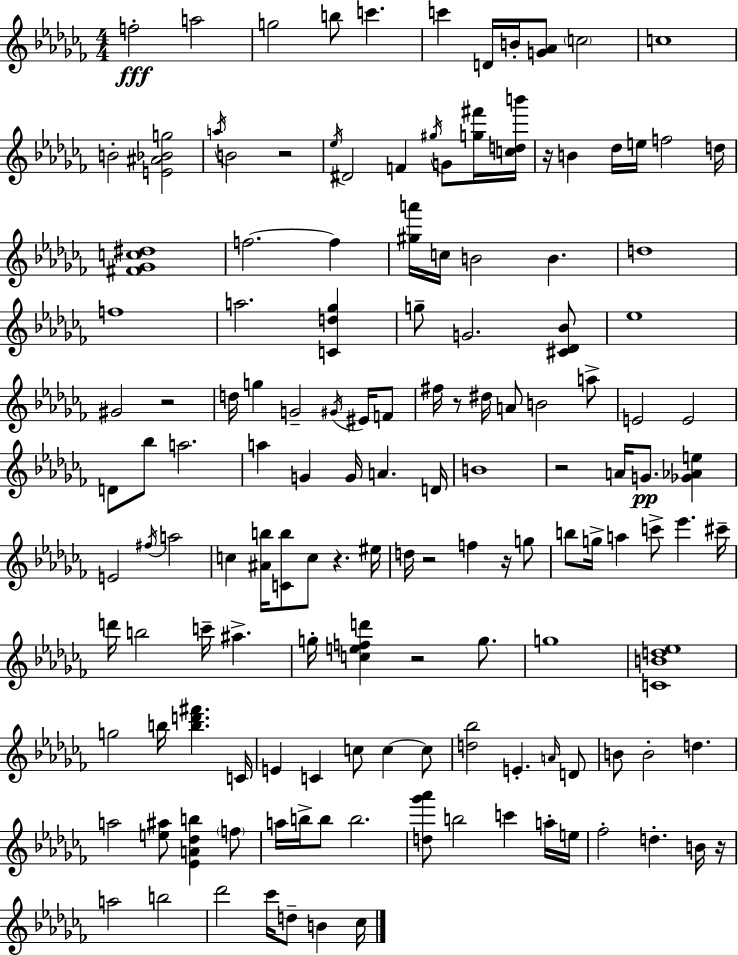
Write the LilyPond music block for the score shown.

{
  \clef treble
  \numericTimeSignature
  \time 4/4
  \key aes \minor
  f''2-.\fff a''2 | g''2 b''8 c'''4. | c'''4 d'16 b'16-. <g' aes'>8 \parenthesize c''2 | c''1 | \break b'2-. <e' ais' bes' g''>2 | \acciaccatura { a''16 } b'2 r2 | \acciaccatura { ees''16 } dis'2 f'4 \acciaccatura { gis''16 } g'8 <g'' fis'''>16 <c'' d'' b'''>16 | r16 b'4 des''16 e''16 f''2 d''16 | \break <fis' ges' c'' dis''>1 | f''2.~ f''4 | <gis'' a'''>16 c''16 b'2 b'4. | d''1 | \break f''1 | a''2. <c' d'' ges''>4 | g''8-- g'2. <cis' des' bes'>8 | ees''1 | \break gis'2 r2 | d''16 g''4 g'2-- \acciaccatura { gis'16 } eis'16 f'8 | fis''16 r8 dis''16 a'8 b'2 a''8-> | e'2 e'2 | \break d'8 bes''8 a''2. | a''4 g'4 g'16 a'4. d'16 | b'1 | r2 a'16 g'8.\pp <ges' aes' e''>4 | \break e'2 \acciaccatura { fis''16 } a''2 | c''4 <ais' b''>16 <c' b''>8 c''8 r4. eis''16 | d''16 r2 f''4 r16 g''8 | b''8 g''16-> a''4 c'''8-> ees'''4. cis'''16-- | \break d'''16 b''2 c'''16-- ais''4.-> | g''16-. <c'' e'' f'' d'''>4 r2 g''8. | g''1 | <c' b' d'' ees''>1 | \break g''2 b''16 <b'' d''' fis'''>4. c'16 | e'4 c'4 c''8 c''4~ c''8 | <d'' bes''>2 e'4.-. \grace { a'16 } d'8 | b'8 b'2-. d''4. | \break a''2 <e'' ais''>8 <ees' a' des'' b''>4 \parenthesize f''8 | a''16 b''16-> b''8 b''2. | <d'' ges''' aes'''>8 b''2 c'''4 a''16-. e''16 | fes''2-. d''4.-. b'16 r16 | \break a''2 b''2 | des'''2 ces'''16 d''8-- b'4 ces''16 | \bar "|."
}